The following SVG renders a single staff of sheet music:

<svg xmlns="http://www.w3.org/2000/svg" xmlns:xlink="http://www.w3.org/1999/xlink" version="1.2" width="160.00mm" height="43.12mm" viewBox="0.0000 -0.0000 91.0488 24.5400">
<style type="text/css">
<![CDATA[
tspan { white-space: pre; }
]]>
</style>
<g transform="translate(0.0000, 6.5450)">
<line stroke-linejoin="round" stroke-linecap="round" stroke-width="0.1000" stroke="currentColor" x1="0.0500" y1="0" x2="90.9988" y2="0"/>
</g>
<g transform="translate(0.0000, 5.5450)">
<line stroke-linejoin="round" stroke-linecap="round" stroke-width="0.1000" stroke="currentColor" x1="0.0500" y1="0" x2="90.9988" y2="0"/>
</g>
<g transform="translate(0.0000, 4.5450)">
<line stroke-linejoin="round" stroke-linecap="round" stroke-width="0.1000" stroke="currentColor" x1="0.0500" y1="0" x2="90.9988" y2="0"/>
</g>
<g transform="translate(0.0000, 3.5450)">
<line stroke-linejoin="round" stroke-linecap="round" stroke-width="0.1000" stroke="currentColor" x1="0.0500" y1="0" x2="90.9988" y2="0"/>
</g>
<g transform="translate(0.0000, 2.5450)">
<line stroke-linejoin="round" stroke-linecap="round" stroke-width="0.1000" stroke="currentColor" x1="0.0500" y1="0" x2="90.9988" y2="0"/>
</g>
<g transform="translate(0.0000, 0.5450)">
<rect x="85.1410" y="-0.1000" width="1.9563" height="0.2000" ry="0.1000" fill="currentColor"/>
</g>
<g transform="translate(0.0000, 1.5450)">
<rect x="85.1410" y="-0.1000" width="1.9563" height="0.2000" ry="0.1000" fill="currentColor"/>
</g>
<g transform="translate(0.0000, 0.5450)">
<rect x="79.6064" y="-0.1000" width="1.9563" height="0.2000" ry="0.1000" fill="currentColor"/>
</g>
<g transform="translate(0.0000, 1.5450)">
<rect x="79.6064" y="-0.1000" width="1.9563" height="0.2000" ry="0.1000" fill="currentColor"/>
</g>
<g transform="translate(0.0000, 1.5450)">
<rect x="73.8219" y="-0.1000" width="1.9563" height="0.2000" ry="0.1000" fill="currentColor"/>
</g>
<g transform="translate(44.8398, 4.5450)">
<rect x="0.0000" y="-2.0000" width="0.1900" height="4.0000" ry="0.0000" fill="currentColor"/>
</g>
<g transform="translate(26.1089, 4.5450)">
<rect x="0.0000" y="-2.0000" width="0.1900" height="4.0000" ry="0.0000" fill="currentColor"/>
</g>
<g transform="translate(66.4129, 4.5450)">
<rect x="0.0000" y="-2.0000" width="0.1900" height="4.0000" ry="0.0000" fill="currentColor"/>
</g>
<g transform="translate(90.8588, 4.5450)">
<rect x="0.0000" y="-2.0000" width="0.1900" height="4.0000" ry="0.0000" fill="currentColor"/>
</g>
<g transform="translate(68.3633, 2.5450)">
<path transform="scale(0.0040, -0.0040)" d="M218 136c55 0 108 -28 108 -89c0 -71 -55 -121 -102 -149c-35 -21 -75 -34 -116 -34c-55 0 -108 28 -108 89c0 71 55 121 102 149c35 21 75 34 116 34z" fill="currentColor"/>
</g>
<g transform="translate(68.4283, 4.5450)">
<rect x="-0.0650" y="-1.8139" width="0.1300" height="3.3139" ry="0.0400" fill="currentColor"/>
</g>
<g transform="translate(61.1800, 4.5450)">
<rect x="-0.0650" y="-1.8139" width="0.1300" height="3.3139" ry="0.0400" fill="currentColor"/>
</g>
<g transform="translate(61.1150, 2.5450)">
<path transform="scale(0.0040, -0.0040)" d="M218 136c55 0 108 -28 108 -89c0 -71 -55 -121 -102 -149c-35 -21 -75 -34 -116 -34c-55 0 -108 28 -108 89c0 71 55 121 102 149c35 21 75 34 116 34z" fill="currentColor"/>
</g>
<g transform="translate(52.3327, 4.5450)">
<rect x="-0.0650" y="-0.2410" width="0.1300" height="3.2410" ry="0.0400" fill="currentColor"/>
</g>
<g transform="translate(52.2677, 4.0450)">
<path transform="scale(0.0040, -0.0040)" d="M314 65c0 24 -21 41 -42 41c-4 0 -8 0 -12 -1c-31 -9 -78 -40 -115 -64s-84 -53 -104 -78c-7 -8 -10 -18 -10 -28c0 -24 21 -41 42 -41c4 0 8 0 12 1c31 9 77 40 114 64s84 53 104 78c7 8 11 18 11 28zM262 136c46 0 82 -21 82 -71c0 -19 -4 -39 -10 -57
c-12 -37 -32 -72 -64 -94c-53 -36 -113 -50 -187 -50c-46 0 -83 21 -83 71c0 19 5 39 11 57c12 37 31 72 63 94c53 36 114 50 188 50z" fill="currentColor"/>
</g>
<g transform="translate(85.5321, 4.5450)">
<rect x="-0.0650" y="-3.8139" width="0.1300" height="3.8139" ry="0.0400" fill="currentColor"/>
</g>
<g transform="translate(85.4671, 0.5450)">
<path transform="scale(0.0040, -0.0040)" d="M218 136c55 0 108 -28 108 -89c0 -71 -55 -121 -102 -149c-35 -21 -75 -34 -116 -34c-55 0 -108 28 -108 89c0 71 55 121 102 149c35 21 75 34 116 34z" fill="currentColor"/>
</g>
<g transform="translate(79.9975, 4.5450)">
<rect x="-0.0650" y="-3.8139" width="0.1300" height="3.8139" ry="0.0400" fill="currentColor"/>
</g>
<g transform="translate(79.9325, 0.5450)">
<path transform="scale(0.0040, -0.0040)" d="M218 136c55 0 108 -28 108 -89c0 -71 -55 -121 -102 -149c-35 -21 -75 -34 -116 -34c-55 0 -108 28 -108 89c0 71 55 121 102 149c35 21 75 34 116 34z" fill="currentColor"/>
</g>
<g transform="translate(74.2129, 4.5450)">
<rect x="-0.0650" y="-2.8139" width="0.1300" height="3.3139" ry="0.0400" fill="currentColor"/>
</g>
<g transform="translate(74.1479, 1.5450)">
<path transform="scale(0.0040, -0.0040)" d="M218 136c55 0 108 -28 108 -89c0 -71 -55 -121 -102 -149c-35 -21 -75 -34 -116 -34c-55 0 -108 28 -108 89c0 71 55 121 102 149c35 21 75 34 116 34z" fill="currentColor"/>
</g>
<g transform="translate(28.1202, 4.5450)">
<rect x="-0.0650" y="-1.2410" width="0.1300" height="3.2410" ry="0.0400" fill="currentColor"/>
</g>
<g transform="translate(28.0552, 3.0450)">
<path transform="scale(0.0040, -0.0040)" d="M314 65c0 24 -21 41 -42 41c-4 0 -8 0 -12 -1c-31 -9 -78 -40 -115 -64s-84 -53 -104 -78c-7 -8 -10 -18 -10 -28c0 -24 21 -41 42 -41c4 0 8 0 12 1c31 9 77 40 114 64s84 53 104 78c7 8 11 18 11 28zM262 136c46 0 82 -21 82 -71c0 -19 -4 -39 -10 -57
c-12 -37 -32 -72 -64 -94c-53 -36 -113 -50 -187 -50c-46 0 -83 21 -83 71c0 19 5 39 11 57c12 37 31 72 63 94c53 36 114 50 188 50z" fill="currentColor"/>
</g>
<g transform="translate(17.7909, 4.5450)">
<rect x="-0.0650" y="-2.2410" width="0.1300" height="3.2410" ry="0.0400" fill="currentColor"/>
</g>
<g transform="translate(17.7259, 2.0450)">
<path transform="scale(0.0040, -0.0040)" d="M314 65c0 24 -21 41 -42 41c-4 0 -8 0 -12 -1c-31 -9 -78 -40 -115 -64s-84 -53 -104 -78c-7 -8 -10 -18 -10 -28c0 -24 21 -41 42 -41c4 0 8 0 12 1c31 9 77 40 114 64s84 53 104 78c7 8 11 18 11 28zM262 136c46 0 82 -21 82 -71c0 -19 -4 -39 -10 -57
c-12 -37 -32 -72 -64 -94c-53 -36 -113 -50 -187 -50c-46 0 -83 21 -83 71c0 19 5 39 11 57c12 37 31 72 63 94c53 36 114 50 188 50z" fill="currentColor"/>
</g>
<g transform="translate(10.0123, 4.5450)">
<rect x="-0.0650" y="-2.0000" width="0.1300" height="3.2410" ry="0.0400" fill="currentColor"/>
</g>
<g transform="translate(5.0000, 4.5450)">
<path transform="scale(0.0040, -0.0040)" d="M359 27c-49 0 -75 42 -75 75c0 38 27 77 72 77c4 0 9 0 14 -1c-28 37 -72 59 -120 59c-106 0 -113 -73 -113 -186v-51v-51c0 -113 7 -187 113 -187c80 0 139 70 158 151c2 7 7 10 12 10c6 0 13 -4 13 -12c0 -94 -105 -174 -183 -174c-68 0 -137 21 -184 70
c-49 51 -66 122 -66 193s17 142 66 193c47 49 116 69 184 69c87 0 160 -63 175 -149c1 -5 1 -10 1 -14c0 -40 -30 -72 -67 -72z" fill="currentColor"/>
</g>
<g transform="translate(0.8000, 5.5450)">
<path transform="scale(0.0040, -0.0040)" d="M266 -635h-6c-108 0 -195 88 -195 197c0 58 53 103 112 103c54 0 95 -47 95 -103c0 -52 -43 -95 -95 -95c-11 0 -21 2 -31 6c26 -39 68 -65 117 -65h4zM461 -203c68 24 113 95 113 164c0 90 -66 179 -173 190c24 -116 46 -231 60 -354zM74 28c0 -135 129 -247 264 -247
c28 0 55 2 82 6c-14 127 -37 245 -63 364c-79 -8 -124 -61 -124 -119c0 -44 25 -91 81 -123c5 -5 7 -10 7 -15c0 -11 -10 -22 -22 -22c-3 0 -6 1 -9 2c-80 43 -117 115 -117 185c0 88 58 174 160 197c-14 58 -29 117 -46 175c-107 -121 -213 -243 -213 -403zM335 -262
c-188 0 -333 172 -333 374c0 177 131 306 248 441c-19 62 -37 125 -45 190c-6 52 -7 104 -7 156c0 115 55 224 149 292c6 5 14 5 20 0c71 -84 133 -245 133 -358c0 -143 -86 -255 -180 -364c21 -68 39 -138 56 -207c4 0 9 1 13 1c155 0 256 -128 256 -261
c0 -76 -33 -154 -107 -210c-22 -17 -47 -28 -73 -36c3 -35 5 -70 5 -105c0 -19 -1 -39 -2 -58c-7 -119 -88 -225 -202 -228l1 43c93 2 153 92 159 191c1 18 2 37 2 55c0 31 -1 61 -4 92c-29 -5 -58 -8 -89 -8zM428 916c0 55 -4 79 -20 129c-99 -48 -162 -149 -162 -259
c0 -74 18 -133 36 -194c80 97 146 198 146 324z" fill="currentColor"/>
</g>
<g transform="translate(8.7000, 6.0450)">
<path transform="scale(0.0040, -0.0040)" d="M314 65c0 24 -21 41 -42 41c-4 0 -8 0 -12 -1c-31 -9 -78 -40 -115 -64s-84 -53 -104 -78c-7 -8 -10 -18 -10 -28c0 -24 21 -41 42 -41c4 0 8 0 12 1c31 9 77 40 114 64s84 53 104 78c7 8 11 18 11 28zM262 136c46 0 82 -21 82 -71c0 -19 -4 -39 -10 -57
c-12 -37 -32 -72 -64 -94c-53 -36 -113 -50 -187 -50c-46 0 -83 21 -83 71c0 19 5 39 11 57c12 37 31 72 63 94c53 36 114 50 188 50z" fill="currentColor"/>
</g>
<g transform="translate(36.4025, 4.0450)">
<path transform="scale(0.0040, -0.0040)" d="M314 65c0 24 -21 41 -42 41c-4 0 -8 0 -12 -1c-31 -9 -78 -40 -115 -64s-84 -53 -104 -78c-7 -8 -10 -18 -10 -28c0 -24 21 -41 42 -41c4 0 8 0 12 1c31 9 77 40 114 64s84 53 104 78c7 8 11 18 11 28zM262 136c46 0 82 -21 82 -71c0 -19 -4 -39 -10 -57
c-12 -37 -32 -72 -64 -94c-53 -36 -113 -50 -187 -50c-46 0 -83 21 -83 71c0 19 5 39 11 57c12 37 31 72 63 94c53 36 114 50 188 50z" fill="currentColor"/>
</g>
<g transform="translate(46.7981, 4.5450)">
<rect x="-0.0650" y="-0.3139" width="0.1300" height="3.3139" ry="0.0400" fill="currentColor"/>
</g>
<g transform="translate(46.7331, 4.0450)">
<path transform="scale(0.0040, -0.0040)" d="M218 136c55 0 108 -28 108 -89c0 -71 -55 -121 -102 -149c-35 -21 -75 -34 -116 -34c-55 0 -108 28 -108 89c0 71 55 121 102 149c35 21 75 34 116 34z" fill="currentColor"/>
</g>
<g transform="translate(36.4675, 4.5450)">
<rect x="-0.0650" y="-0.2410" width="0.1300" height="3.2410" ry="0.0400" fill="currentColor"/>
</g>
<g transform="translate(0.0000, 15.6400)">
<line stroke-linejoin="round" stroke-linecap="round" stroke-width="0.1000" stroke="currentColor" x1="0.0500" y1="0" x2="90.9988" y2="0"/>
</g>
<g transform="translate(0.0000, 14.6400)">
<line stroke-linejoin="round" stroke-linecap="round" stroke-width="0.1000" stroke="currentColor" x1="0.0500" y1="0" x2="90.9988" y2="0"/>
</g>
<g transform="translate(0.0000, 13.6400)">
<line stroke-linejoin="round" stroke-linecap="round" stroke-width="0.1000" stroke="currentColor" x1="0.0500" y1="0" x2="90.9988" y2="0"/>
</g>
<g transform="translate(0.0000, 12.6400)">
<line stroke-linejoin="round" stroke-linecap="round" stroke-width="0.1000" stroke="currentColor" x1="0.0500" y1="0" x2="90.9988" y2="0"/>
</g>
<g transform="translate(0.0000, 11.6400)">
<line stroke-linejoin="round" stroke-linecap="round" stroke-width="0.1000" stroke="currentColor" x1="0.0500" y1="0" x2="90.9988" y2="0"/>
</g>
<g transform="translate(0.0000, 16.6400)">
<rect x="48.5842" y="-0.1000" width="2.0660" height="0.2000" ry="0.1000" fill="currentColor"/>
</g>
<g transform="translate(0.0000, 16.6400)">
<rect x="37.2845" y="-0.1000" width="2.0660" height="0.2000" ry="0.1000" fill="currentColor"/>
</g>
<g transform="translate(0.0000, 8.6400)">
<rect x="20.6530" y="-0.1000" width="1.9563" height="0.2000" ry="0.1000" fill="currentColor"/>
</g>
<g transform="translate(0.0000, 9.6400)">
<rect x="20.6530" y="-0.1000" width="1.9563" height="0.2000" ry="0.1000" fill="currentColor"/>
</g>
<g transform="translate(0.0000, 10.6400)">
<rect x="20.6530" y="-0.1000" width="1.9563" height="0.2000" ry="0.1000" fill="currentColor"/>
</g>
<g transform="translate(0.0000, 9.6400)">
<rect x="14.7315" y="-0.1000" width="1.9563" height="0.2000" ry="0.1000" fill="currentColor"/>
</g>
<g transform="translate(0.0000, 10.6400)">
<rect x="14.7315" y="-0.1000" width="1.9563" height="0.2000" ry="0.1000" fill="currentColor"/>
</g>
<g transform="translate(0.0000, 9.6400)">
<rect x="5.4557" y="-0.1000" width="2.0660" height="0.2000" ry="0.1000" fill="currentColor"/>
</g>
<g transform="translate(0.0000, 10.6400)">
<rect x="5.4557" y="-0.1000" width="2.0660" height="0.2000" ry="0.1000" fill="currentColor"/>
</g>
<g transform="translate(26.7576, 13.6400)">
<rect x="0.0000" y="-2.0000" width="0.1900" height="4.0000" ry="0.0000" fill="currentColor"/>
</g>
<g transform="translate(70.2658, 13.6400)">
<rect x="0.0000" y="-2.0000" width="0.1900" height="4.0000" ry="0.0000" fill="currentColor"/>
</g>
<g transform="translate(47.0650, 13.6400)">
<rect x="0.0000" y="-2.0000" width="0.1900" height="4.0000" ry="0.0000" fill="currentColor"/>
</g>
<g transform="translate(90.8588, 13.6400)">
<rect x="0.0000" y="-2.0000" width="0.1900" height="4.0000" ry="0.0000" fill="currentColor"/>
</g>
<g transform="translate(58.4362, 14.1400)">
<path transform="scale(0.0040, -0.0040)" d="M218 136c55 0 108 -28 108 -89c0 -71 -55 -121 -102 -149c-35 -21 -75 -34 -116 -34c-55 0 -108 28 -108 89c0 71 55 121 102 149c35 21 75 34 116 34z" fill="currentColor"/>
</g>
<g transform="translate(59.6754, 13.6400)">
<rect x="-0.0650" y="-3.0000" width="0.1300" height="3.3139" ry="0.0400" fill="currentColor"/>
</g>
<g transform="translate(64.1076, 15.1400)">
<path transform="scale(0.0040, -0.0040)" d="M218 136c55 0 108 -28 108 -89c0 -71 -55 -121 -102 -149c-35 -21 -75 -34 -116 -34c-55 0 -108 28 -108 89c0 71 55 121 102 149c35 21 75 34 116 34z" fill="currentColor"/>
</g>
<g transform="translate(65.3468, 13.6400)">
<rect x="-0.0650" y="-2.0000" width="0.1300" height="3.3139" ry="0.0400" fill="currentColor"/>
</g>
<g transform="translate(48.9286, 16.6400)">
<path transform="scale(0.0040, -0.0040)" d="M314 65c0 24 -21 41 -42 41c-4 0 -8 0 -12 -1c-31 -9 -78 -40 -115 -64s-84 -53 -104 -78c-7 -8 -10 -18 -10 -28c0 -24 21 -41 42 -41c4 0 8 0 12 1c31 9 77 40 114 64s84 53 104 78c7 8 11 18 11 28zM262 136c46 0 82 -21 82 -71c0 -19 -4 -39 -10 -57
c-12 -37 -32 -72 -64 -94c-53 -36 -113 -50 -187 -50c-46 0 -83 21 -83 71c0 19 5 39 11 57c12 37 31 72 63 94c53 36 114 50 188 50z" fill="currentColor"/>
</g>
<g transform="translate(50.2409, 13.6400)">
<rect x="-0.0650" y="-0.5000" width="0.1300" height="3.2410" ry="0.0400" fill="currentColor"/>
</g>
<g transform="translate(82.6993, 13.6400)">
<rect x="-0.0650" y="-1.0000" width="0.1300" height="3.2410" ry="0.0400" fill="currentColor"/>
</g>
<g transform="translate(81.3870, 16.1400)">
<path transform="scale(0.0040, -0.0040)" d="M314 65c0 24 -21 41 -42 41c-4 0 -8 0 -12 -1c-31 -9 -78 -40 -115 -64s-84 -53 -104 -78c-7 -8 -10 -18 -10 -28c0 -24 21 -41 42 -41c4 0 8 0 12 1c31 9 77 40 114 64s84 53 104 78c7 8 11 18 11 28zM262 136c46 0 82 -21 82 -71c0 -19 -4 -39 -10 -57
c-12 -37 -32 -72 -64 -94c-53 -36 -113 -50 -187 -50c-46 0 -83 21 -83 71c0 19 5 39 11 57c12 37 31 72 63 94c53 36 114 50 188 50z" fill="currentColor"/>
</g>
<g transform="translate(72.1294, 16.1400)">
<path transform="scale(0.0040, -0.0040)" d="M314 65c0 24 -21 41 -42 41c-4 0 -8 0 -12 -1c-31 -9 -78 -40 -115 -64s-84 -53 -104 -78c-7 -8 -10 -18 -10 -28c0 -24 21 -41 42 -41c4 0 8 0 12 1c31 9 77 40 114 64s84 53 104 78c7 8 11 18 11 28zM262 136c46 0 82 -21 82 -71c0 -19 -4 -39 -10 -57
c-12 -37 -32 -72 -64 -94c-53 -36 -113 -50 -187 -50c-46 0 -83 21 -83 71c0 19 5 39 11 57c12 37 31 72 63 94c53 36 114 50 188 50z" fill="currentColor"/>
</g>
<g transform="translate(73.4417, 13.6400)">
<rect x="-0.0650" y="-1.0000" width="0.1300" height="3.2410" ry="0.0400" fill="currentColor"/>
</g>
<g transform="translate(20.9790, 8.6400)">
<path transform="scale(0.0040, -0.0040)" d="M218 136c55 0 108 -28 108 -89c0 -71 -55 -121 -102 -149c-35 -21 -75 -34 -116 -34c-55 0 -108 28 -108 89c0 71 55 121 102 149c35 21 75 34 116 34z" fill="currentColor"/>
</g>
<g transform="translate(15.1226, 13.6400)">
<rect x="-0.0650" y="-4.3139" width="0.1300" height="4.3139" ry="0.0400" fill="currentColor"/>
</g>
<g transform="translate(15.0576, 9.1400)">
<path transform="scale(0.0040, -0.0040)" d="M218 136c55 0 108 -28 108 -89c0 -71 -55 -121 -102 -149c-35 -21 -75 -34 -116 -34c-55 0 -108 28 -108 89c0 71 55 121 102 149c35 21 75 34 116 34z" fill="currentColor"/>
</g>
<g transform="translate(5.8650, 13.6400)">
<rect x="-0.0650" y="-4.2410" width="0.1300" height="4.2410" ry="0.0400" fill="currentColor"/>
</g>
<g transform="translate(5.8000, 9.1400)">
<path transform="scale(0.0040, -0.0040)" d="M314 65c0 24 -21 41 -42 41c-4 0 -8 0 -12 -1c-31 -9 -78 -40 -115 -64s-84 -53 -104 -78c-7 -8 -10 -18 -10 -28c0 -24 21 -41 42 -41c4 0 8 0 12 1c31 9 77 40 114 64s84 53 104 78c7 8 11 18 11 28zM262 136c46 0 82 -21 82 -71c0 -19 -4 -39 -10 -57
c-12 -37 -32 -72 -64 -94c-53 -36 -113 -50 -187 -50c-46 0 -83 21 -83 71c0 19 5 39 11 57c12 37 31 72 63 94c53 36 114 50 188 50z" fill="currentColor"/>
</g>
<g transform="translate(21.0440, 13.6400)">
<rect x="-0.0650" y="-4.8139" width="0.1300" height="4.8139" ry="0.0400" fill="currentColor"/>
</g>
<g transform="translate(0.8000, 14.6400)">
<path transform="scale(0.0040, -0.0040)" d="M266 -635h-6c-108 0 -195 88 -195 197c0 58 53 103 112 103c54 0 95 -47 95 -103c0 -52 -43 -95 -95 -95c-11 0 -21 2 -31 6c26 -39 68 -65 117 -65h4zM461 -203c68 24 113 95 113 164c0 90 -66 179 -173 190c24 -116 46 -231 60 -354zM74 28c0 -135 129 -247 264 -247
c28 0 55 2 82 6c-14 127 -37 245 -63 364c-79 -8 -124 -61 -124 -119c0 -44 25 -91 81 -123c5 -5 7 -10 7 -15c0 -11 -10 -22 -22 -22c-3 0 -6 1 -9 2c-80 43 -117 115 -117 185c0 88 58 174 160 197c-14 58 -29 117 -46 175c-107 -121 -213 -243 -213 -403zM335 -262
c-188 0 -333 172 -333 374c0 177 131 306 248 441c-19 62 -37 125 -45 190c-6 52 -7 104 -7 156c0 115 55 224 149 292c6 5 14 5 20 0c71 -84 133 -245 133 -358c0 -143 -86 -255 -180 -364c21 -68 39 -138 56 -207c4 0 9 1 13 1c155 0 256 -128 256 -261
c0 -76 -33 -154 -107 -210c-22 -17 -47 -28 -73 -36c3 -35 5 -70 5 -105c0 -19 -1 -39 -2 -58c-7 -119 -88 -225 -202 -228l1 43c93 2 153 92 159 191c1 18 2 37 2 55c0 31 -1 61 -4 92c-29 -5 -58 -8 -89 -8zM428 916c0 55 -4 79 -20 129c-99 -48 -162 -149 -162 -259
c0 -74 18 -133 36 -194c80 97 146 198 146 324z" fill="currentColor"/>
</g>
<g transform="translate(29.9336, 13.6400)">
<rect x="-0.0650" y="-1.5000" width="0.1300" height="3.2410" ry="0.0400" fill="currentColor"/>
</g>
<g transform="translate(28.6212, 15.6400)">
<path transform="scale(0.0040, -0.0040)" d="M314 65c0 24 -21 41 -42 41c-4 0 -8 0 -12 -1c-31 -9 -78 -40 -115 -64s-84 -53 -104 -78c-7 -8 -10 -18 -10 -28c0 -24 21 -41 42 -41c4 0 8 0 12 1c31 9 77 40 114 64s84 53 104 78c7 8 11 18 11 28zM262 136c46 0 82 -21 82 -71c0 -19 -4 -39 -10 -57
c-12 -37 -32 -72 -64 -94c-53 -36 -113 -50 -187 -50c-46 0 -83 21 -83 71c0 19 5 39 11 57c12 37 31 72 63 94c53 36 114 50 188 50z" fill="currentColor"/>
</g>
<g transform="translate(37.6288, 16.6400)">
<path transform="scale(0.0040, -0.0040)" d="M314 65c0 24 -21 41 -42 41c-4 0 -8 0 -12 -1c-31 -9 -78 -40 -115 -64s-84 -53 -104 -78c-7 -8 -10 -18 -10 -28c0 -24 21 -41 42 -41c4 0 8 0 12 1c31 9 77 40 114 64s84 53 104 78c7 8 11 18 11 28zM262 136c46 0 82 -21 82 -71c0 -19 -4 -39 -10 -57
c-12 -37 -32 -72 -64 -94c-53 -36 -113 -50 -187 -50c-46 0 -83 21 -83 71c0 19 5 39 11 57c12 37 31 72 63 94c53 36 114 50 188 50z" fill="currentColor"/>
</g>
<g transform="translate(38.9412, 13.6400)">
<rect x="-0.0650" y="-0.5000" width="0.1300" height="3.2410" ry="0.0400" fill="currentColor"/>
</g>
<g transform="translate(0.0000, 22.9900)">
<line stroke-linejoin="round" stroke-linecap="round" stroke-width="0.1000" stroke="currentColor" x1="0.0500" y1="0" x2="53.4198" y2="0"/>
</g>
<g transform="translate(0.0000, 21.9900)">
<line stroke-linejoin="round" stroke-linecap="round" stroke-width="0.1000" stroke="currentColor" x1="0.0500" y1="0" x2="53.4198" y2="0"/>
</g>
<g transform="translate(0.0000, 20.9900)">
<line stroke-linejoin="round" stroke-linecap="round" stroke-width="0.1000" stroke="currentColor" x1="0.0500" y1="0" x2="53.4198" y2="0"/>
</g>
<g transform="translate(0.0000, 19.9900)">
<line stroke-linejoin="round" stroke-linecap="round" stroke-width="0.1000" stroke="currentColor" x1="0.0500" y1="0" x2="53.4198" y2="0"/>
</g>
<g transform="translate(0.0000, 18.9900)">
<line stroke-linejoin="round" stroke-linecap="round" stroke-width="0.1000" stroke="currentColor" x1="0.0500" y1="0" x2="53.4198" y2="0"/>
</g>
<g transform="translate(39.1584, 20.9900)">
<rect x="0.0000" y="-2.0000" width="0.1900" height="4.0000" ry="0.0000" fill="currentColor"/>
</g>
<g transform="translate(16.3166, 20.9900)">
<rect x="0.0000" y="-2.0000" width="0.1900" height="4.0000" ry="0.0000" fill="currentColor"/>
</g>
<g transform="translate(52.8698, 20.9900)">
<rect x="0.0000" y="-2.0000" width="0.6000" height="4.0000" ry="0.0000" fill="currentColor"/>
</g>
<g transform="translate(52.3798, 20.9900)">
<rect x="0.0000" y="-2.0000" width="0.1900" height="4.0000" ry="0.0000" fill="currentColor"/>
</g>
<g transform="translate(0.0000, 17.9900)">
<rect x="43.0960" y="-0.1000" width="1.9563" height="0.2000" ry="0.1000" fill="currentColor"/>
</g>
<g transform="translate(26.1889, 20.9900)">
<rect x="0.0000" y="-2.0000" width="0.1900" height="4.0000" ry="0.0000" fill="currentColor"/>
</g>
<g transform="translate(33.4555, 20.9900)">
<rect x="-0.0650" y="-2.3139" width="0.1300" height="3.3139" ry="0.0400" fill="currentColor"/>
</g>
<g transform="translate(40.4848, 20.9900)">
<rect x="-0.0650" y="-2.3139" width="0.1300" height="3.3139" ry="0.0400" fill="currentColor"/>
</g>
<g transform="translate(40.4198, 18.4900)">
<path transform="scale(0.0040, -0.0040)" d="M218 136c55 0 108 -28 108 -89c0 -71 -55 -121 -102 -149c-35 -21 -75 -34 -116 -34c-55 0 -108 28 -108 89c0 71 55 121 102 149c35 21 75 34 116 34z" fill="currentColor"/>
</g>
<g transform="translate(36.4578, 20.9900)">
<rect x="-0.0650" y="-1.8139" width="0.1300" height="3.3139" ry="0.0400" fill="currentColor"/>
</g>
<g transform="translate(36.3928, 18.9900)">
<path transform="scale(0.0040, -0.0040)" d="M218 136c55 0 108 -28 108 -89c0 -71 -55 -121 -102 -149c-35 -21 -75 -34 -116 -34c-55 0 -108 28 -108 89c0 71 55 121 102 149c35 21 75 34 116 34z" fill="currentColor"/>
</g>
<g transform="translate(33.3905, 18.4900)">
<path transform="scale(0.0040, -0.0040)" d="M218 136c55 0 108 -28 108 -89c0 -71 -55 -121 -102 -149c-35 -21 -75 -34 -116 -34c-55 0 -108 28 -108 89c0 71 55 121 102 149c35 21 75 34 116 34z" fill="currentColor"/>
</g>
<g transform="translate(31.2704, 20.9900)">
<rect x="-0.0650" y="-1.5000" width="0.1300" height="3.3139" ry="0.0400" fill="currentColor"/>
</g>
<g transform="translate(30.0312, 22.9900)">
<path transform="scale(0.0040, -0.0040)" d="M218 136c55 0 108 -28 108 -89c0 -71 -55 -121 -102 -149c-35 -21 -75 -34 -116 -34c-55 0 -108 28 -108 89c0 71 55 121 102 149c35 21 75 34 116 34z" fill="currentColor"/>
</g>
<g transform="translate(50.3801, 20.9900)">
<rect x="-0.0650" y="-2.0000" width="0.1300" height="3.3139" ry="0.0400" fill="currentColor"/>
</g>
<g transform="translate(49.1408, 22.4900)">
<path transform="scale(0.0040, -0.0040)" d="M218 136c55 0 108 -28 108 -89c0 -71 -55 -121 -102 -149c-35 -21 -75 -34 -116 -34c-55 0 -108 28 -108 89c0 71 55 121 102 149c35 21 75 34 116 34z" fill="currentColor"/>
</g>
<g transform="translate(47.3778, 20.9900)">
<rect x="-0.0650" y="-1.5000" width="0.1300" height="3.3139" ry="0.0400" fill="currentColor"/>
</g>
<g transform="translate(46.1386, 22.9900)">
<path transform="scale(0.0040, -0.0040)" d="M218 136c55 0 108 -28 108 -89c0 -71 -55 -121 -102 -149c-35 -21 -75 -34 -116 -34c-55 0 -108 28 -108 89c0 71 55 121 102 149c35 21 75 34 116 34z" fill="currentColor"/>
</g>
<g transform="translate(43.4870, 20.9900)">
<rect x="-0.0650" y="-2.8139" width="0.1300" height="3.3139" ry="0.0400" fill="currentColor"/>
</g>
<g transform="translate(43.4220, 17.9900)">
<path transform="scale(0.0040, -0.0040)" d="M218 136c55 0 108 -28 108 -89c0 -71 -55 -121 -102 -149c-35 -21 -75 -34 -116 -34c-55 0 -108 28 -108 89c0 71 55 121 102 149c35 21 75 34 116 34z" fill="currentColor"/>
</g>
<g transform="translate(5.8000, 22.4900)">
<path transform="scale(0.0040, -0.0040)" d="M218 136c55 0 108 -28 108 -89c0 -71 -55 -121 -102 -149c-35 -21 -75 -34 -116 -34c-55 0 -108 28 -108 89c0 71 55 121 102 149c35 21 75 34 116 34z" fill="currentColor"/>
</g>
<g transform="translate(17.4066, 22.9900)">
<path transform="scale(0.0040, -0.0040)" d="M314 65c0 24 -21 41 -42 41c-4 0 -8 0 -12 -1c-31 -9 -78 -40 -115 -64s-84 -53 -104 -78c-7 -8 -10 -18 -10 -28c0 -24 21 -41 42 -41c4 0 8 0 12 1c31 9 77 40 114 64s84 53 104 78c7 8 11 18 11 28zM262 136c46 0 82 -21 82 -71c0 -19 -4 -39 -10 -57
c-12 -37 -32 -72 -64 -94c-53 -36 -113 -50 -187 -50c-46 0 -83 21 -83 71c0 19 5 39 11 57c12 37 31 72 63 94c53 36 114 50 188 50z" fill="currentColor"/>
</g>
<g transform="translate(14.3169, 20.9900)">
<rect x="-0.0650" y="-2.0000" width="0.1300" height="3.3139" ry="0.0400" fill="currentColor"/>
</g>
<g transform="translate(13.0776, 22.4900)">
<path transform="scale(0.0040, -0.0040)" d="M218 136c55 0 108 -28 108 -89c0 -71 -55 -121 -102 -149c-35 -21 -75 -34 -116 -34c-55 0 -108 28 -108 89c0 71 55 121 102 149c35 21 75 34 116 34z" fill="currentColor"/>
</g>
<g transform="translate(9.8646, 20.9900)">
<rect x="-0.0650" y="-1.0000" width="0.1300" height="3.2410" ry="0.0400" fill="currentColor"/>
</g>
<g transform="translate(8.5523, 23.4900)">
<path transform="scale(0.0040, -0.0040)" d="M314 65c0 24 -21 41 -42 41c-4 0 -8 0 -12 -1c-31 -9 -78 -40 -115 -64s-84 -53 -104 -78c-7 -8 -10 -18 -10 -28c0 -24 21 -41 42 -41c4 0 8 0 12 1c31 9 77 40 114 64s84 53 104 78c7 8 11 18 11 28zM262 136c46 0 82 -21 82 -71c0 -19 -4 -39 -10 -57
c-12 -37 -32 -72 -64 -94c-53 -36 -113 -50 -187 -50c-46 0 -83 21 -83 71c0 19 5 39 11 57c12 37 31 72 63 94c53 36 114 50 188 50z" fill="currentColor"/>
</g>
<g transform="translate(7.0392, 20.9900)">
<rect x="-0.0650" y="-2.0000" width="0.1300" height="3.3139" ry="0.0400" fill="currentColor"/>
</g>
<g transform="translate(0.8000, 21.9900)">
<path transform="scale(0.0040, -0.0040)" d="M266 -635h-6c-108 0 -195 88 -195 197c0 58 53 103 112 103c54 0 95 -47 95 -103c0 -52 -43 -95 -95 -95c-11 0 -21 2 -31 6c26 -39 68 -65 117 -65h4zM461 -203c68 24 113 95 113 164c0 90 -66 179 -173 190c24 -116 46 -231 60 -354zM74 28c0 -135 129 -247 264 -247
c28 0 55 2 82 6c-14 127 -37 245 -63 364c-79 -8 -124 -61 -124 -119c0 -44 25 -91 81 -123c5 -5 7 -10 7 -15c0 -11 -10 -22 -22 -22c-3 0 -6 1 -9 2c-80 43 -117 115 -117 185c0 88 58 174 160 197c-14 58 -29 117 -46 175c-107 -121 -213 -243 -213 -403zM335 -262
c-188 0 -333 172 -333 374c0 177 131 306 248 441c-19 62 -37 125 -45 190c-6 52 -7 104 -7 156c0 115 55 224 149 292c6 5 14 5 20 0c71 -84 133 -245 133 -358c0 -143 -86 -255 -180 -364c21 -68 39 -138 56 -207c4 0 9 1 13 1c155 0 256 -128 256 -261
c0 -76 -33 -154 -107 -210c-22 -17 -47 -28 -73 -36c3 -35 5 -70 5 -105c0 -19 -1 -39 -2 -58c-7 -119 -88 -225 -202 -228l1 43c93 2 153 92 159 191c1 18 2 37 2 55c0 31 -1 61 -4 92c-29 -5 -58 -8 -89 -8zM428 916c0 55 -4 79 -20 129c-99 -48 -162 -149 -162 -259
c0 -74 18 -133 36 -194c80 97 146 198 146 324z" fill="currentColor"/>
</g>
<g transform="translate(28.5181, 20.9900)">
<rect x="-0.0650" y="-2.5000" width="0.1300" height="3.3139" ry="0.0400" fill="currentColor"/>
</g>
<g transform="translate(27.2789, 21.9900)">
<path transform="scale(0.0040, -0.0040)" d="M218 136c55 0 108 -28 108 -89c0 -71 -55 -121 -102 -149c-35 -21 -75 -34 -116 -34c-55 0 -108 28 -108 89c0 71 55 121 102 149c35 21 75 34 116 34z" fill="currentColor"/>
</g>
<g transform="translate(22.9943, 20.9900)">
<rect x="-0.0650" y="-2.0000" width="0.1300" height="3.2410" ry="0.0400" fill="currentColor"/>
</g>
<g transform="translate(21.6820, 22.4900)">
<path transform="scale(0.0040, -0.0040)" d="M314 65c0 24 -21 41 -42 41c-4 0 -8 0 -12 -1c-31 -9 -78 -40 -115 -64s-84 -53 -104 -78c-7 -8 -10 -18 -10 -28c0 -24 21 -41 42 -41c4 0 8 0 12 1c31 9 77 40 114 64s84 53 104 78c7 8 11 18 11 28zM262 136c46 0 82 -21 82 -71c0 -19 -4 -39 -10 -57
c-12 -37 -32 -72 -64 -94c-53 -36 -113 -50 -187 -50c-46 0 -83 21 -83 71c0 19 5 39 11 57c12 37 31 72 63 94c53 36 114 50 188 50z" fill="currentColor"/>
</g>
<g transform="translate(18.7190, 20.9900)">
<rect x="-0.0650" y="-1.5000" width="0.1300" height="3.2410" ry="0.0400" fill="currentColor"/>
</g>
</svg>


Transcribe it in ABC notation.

X:1
T:
M:C
L:1/8
K:C
F4 g4 | e4 c4 | c2 c4 f2 | f2 a2 c'2 c'2 |
d'4 d'2 e'2 | E4 C4 | C4 A2 F2 | D4 D4 |
F2 D4 F2 | E4 F4 | G2 E2 g2 f2 | g2 a2 E2 F2 |]